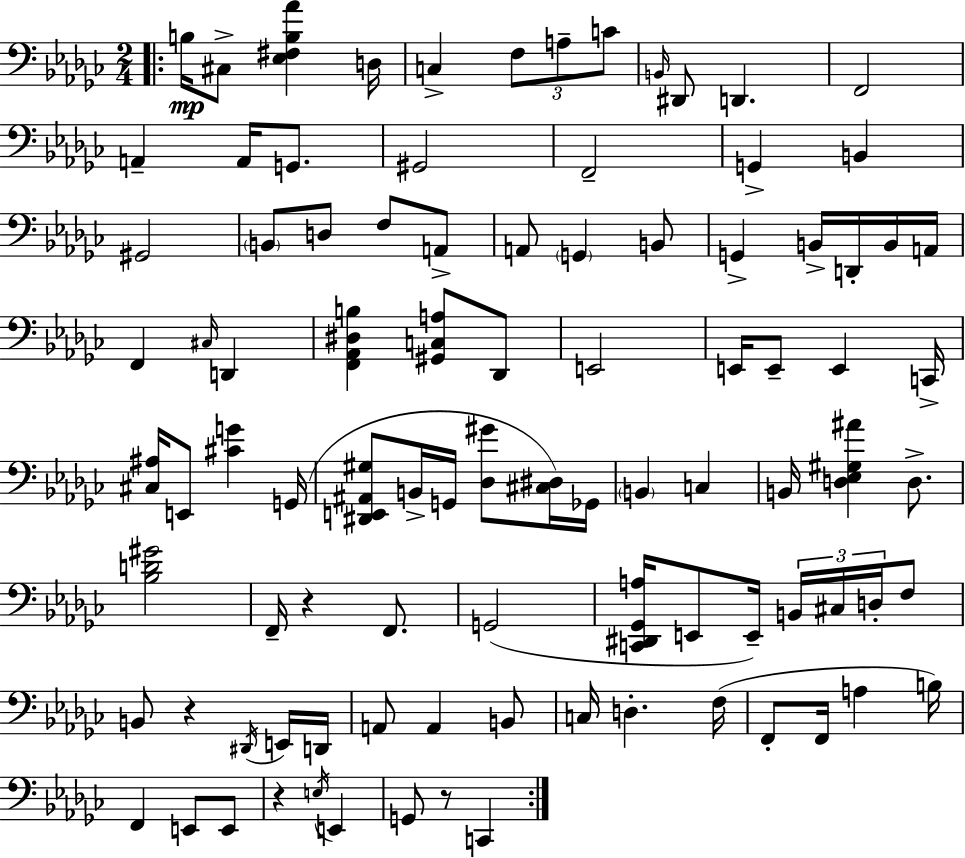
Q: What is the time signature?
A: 2/4